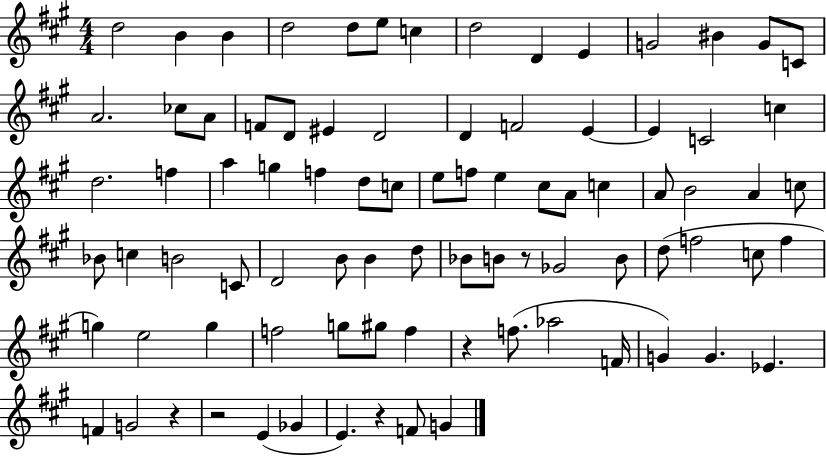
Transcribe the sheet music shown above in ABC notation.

X:1
T:
M:4/4
L:1/8
K:A
d4 B2 B2 | d4 d e =c2 | d4 D2 E2 | =G4 ^B2 =G =C |
A6 _c A | =F D ^E2 D4 | D2 =F4 E2- | E2 =C4 =c2 |
d6 =f2 | a2 =g2 =f2 d =c | e =f e2 c A =c2 | A B4 A2 =c |
_B =c2 =B4 =C | D4 B B2 d | _B =B z _G4 =B | (d =f4 =c =f2 |
=g2) e4 =g2 | =f4 =g ^g =f2 | z2 (=f3/2 _a4 =F/2 | =G2) =G3 _E3 |
=F2 =G4 z2 | z4 (E2 _G2 | E3) z2 =F =G2 |]